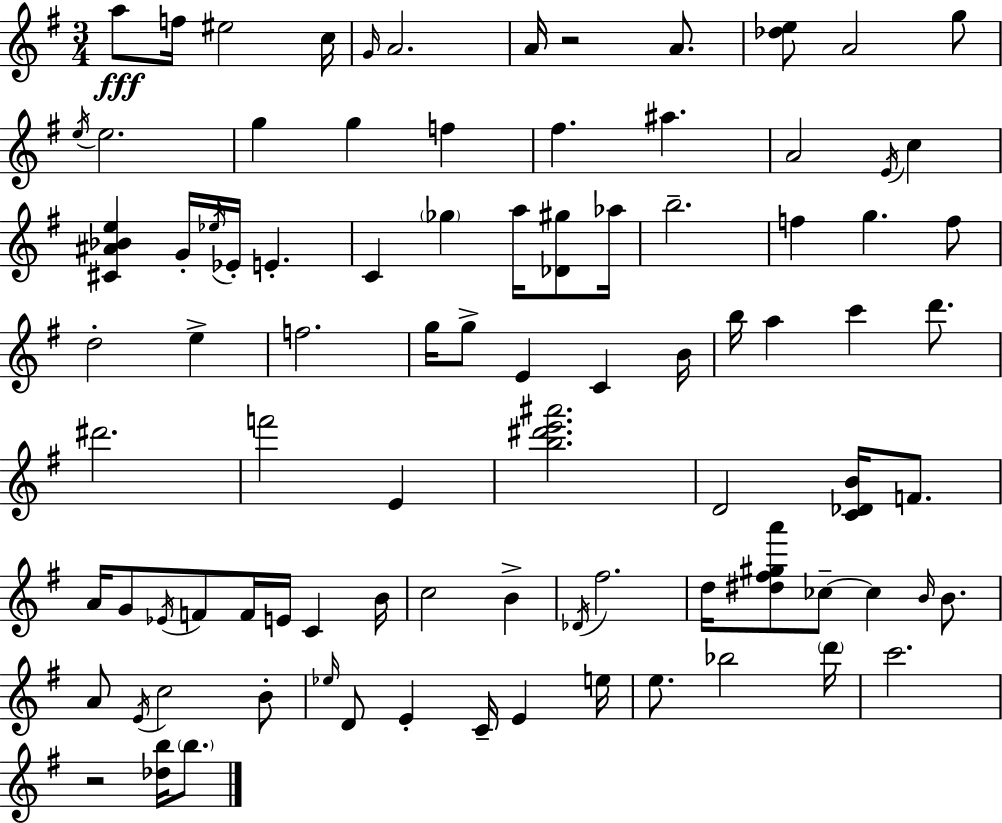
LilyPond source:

{
  \clef treble
  \numericTimeSignature
  \time 3/4
  \key g \major
  a''8\fff f''16 eis''2 c''16 | \grace { g'16 } a'2. | a'16 r2 a'8. | <des'' e''>8 a'2 g''8 | \break \acciaccatura { e''16 } e''2. | g''4 g''4 f''4 | fis''4. ais''4. | a'2 \acciaccatura { e'16 } c''4 | \break <cis' ais' bes' e''>4 g'16-. \acciaccatura { ees''16 } ees'16-. e'4.-. | c'4 \parenthesize ges''4 a''16 <des' gis''>8 aes''16 | b''2.-- | f''4 g''4. f''8 | \break d''2-. e''4-> | f''2. | g''16 g''8-> e'4 c'4 b'16 | b''16 a''4 c'''4 d'''8. | \break dis'''2. | f'''2 e'4 | <b'' dis''' e''' ais'''>2. | d'2 <c' des' b'>16 f'8. | \break a'16 g'8 \acciaccatura { ees'16 } f'8 f'16 e'16 c'4 b'16 | c''2 b'4-> | \acciaccatura { des'16 } fis''2. | d''16 <dis'' fis'' gis'' a'''>8 ces''8--~ ces''4 \grace { b'16 } b'8. | \break a'8 \acciaccatura { e'16 } c''2 b'8-. | \grace { ees''16 } d'8 e'4-. c'16-- e'4 e''16 | e''8. bes''2 \parenthesize d'''16 | c'''2. | \break r2 <des'' b''>16 \parenthesize b''8. | \bar "|."
}